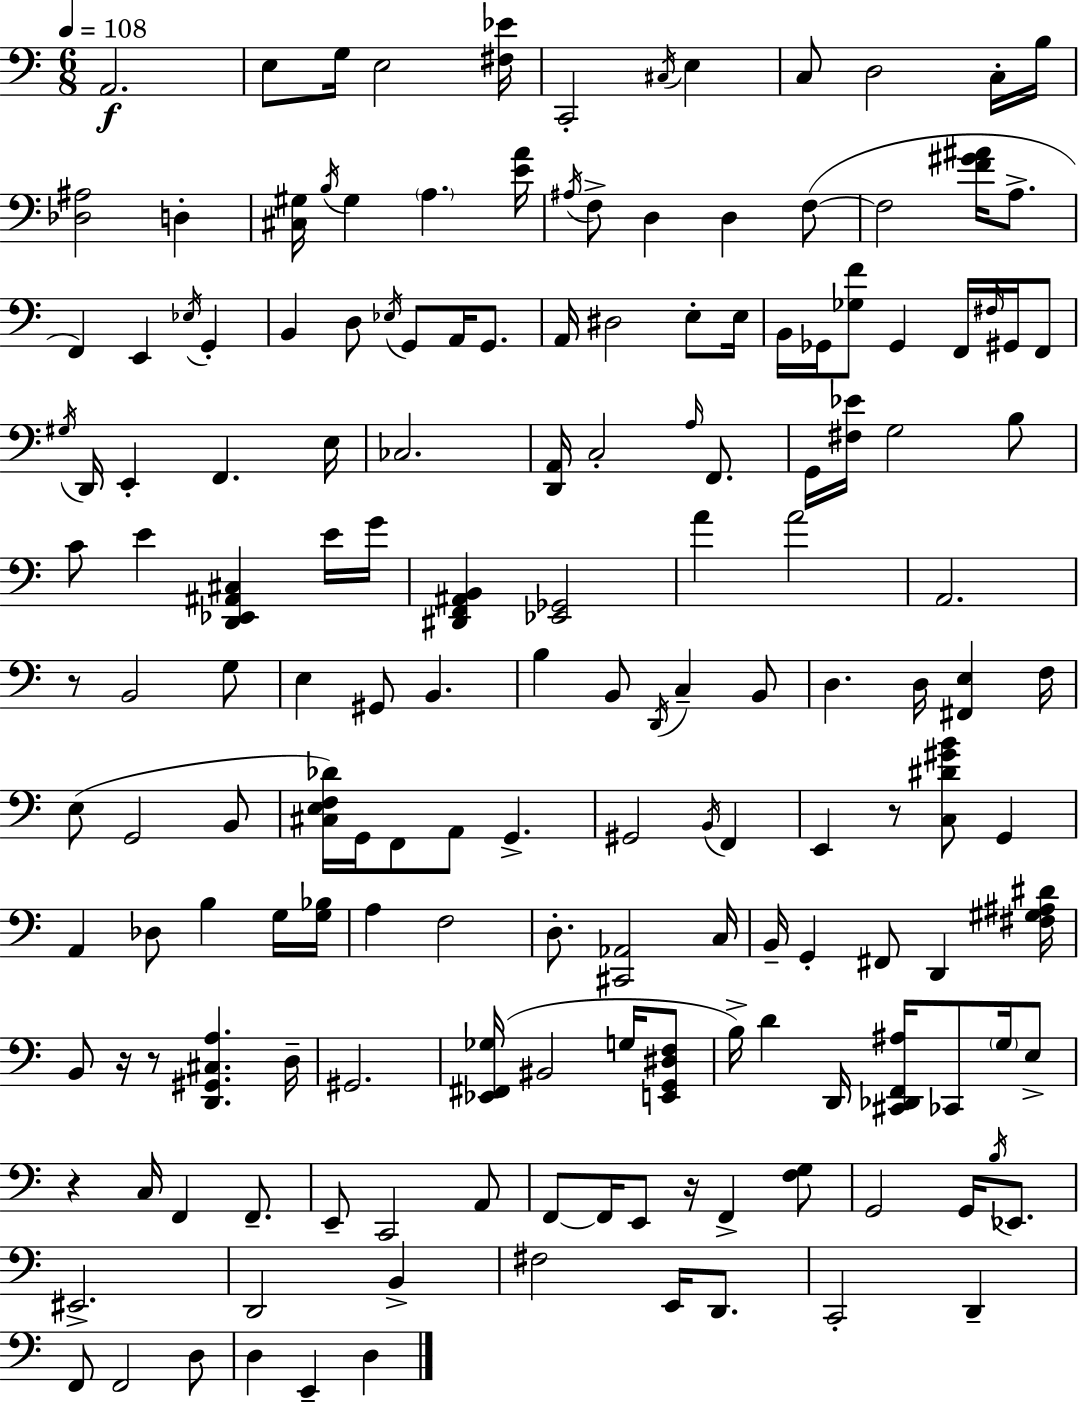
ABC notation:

X:1
T:
M:6/8
L:1/8
Q:1/4=108
K:C clef=bass
!f!A,,6 | E, G,/2 E,4 [^F,_E]/2 | .C,,4 {/^C,/2} E,2 | C, D,4 .C,/2 B,/2 |
[_D,^A,]4 .=D,2 | [^C,^G,]/2 {/B,/2} ^G,2 A,3 [EA]/2 | {/^A,/2} !accent!F, D,2 D,2 (F,- | F,4 [F^G^A]/2 !accent!=A,3/2 |
F,,2) E,,2 {/_E,/2} .G,,2 | B,,2 D, {/_E,/2} G,, A,,/2 G,,3/2 | A,,/2 ^D,4 .E, E,/2 | B,,/2 _G,,/2 [_G,F] _G,,2 F,,/2 {^F,/2} ^G,,/2 =F,, |
{/^G,/2} D,,/2 .E,,2 F,,3 E,/2 | _C,6 | [D,,A,,]/2 .C,4 {A,/2} F,,3/2 | G,,/2 [^F,_E]/2 G,4 B, |
C E2 [D,,_E,,^A,,^C,]2 =E/2 G/2 | [^D,,F,,^A,,B,,]2 [_E,,_G,,]4 | A2 A4 | A,,6 |
z B,,4 G, | E,2 ^G,, B,,3 | B,2 B,, {/D,,/2} !tenuto!C,2 B,, | D,3 D,/2 [^F,,E,]2 =F,/2 |
(E, G,,4 B,, | [^C,E,F,_D]/2) G,,/2 F,, A,, !accent!G,,3 | ^G,,4 {/B,,/2} F,,2 | E,,2 z [C,^D^GB] =G,,2 |
A,,2 _D, B,2 G,/2 [G,_B,]/2 | A,2 F,4 | .D,3/2 [^C,,_A,,]4 =C,/2 | !tenuto!B,,/2 .G,,2 ^F,, D,,2 [^F,^G,^A,^D]/2 |
B,, z/2 z [D,,^G,,^C,A,]3 !tenuto!D,/2 | ^G,,6 | ([_E,,^F,,_G,]/2 ^B,,4 =G,/2 [=E,,=G,,^D,=F,] | !accent!B,/2) D2 D,,/2 [^C,,_D,,F,,^A,]/2 _C,, G,/2 !accent!E, |
z2 C,/2 F,,2 !tenuto!F,,3/2 | !tenuto!E,, C,,4 A,, | F,,- F,,/2 E,, z/2 !accent!F,,2 [F,G,] | G,,4 G,,/2 {/B,/2} _E,,3/2 |
!accent!^E,,6 | D,,4 !accent!B,,2 | ^F,4 E,,/2 D,,3/2 | .C,,4 !tenuto!D,,2 |
F,, F,,4 D, | D,2 !tenuto!E,,2 D,2 |]